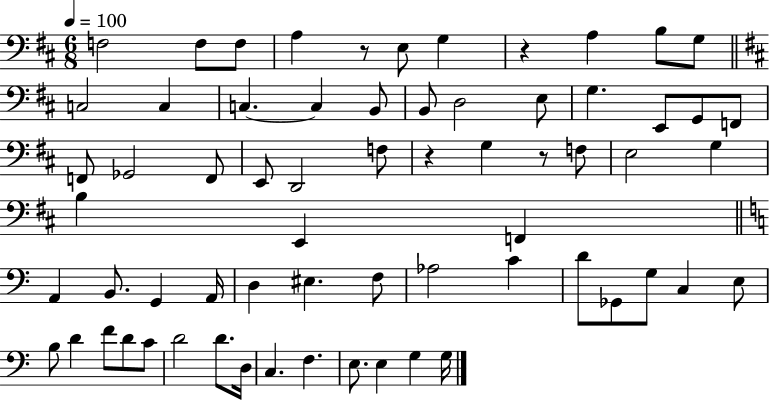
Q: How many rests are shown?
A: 4